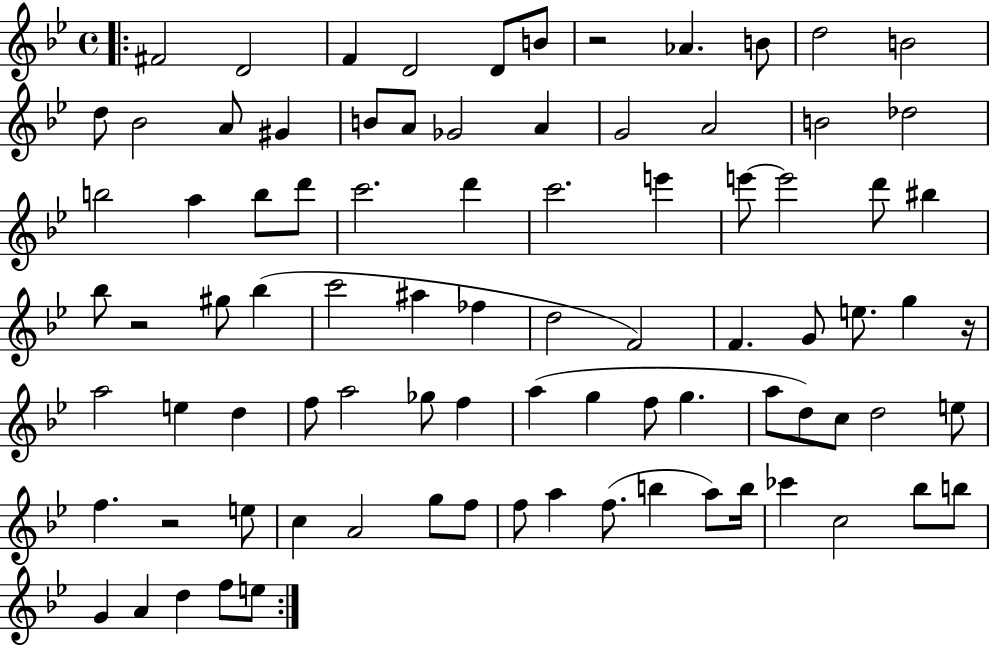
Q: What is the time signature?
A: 4/4